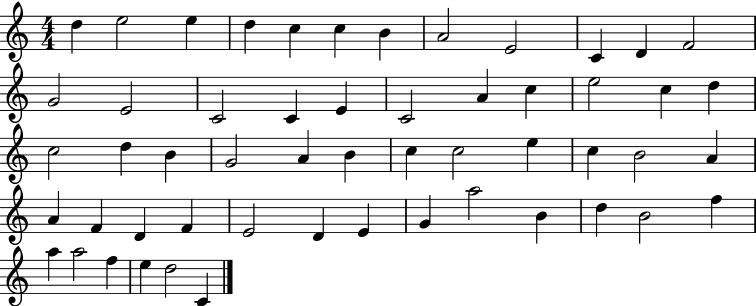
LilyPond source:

{
  \clef treble
  \numericTimeSignature
  \time 4/4
  \key c \major
  d''4 e''2 e''4 | d''4 c''4 c''4 b'4 | a'2 e'2 | c'4 d'4 f'2 | \break g'2 e'2 | c'2 c'4 e'4 | c'2 a'4 c''4 | e''2 c''4 d''4 | \break c''2 d''4 b'4 | g'2 a'4 b'4 | c''4 c''2 e''4 | c''4 b'2 a'4 | \break a'4 f'4 d'4 f'4 | e'2 d'4 e'4 | g'4 a''2 b'4 | d''4 b'2 f''4 | \break a''4 a''2 f''4 | e''4 d''2 c'4 | \bar "|."
}